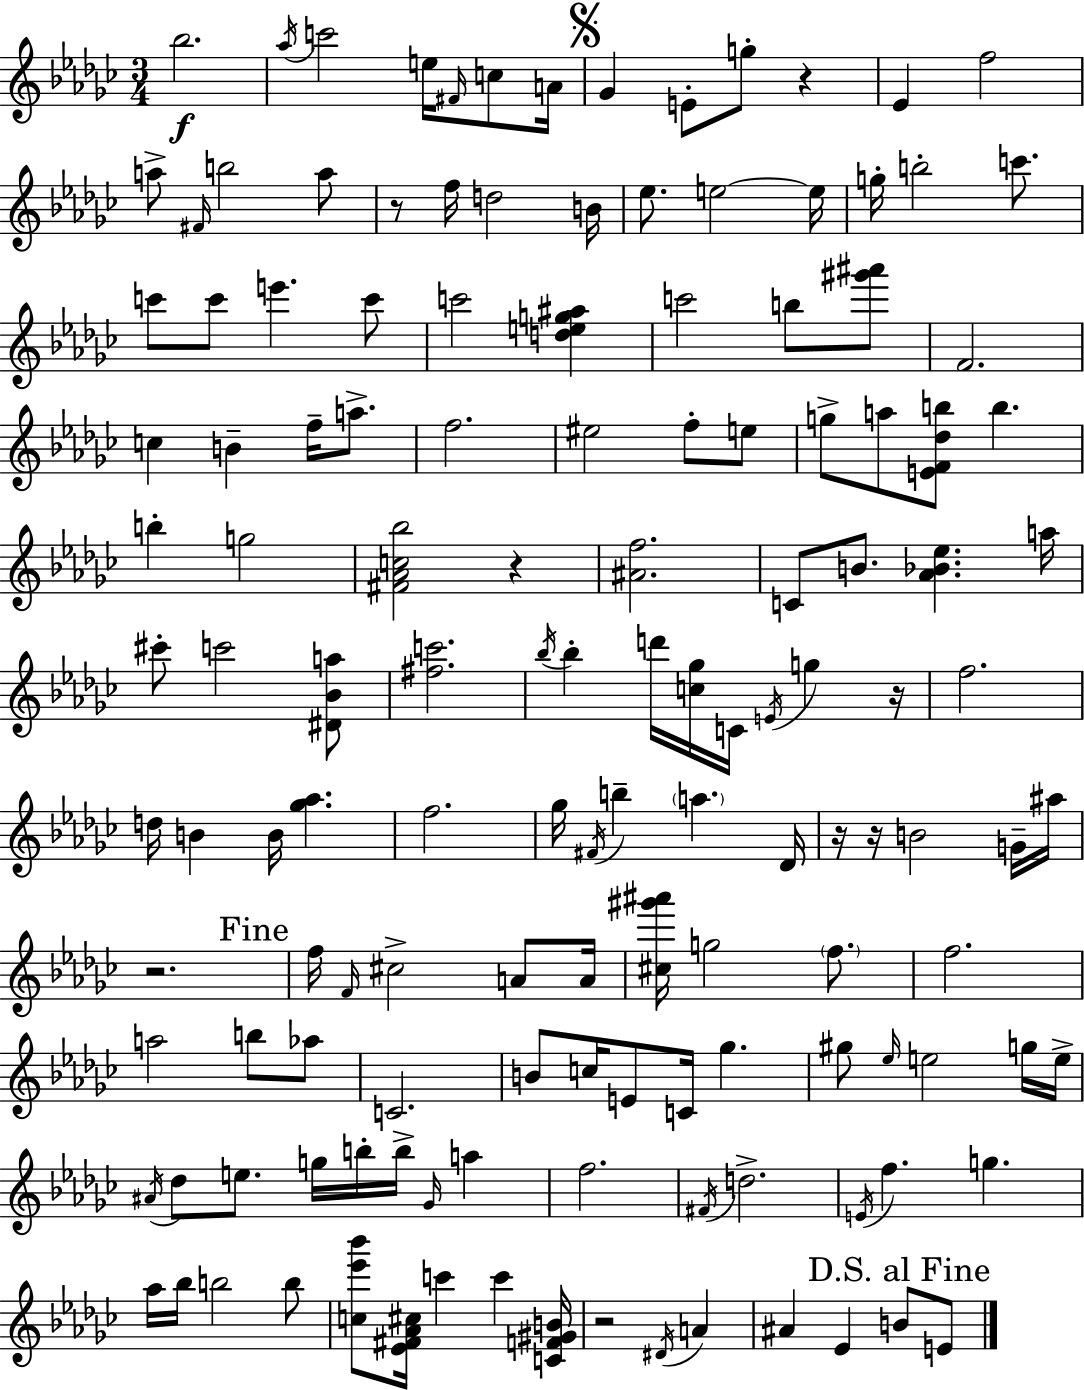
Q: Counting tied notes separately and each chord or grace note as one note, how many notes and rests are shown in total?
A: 140